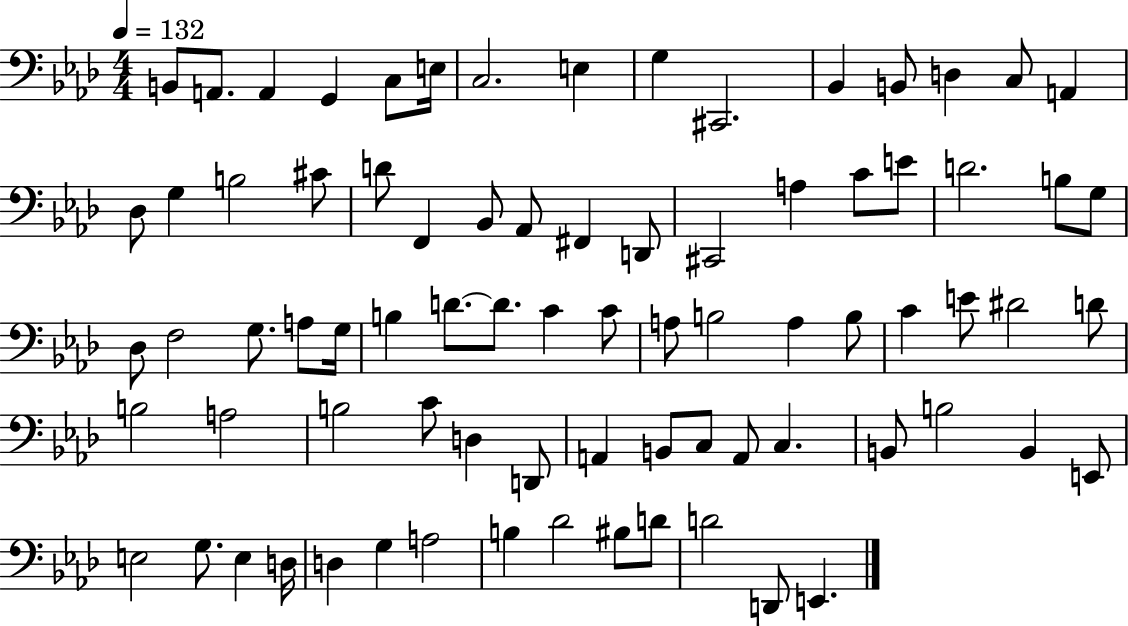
X:1
T:
M:4/4
L:1/8
Q:1/4=132
K:Ab clef=bass
=B,, =A,,3/2 =A,,2 G,,2 C, =E,/2 | C,6 =E,2 | G,2 ^C,,6 | B,,2 =B,, =D,2 C, =A,,2 |
D, G,2 =B,4 ^C | =D F,,2 B,, A,, ^F,,2 =D,, | ^C,,4 =A,2 =C =E | =D6 =B, G, |
D, F,4 G,3/2 =A, G,/2 | =B,2 =D3/2- =D3/2 C2 C | =A, =B,4 =A,2 =B, | C2 =E ^D4 =D |
=B,4 =A,4 | =B,4 C =D,2 =D,, | =A,,2 =B,, C, =A,, C,3 | =B,, =B,4 =B,,2 =E,, |
=E,4 G,3/2 =E,2 =D,/2 | =D,2 G,2 =A,4 | =B,2 D4 ^B, =D | =D4 =D,, =E,,3 |]